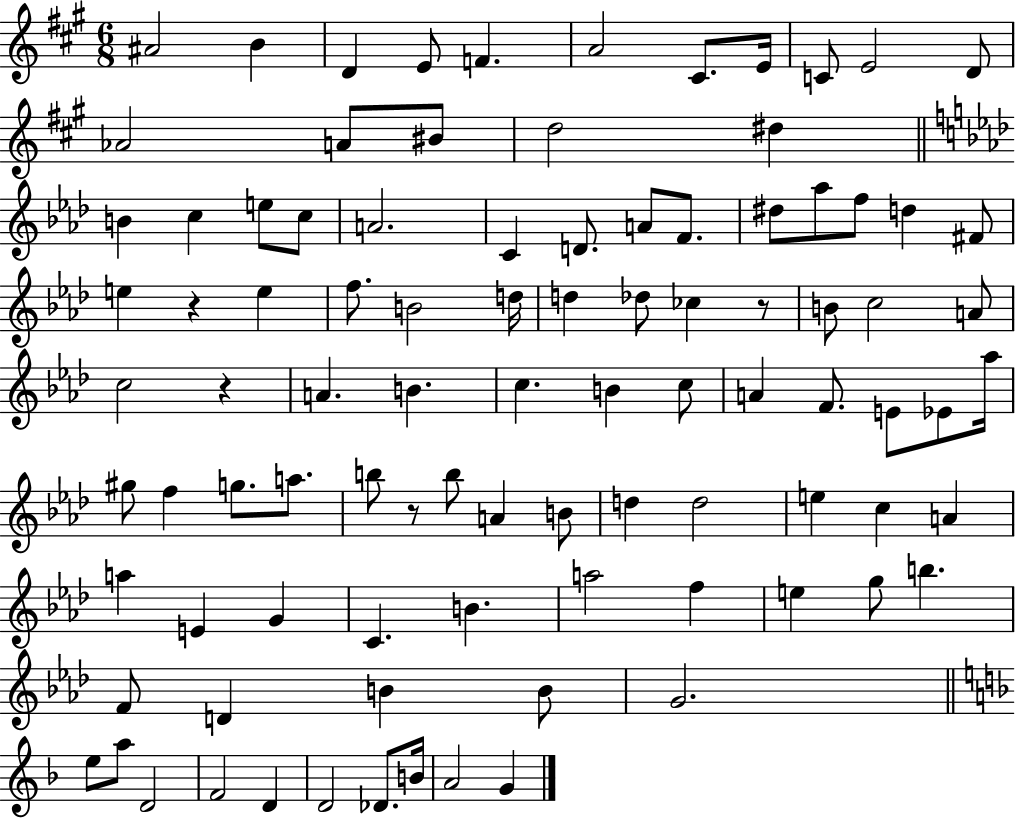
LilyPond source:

{
  \clef treble
  \numericTimeSignature
  \time 6/8
  \key a \major
  ais'2 b'4 | d'4 e'8 f'4. | a'2 cis'8. e'16 | c'8 e'2 d'8 | \break aes'2 a'8 bis'8 | d''2 dis''4 | \bar "||" \break \key f \minor b'4 c''4 e''8 c''8 | a'2. | c'4 d'8. a'8 f'8. | dis''8 aes''8 f''8 d''4 fis'8 | \break e''4 r4 e''4 | f''8. b'2 d''16 | d''4 des''8 ces''4 r8 | b'8 c''2 a'8 | \break c''2 r4 | a'4. b'4. | c''4. b'4 c''8 | a'4 f'8. e'8 ees'8 aes''16 | \break gis''8 f''4 g''8. a''8. | b''8 r8 b''8 a'4 b'8 | d''4 d''2 | e''4 c''4 a'4 | \break a''4 e'4 g'4 | c'4. b'4. | a''2 f''4 | e''4 g''8 b''4. | \break f'8 d'4 b'4 b'8 | g'2. | \bar "||" \break \key f \major e''8 a''8 d'2 | f'2 d'4 | d'2 des'8. b'16 | a'2 g'4 | \break \bar "|."
}